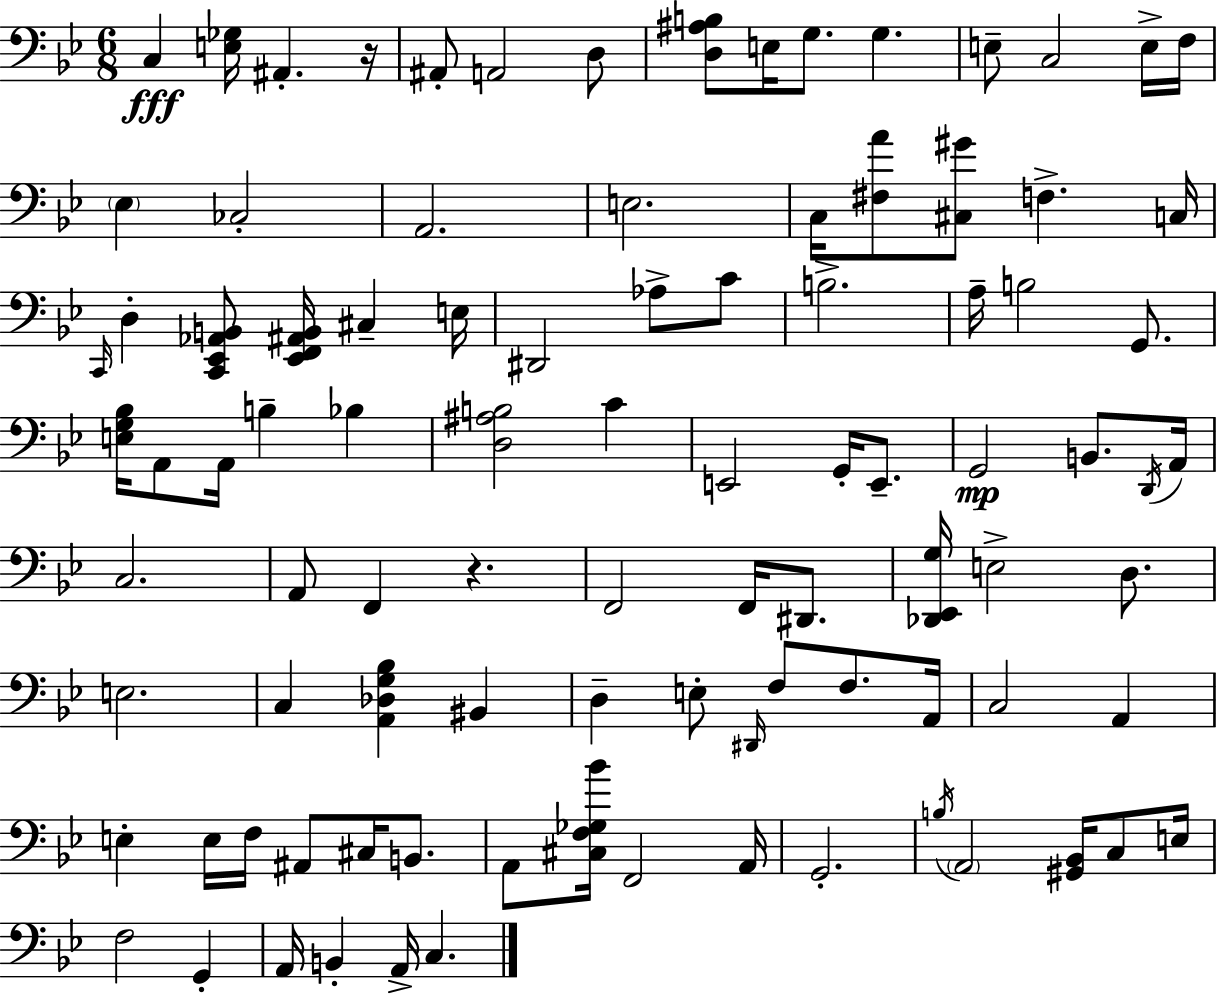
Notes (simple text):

C3/q [E3,Gb3]/s A#2/q. R/s A#2/e A2/h D3/e [D3,A#3,B3]/e E3/s G3/e. G3/q. E3/e C3/h E3/s F3/s Eb3/q Cb3/h A2/h. E3/h. C3/s [F#3,A4]/e [C#3,G#4]/e F3/q. C3/s {C2/s} D3/q [C2,Eb2,Ab2,B2]/e [Eb2,F2,A#2,B2]/s C#3/q E3/s D#2/h Ab3/e C4/e B3/h. A3/s B3/h G2/e. [E3,G3,Bb3]/s A2/e A2/s B3/q Bb3/q [D3,A#3,B3]/h C4/q E2/h G2/s E2/e. G2/h B2/e. {D2/s} A2/s C3/h. A2/e F2/q R/q. F2/h F2/s D#2/e. [Db2,Eb2,G3]/s E3/h D3/e. E3/h. C3/q [A2,Db3,G3,Bb3]/q B#2/q D3/q E3/e {D#2/s} F3/e F3/e. A2/s C3/h A2/q E3/q E3/s F3/s A#2/e C#3/s B2/e. A2/e [C#3,F3,Gb3,Bb4]/s F2/h A2/s G2/h. {B3/s} A2/h [G#2,Bb2]/s C3/e E3/s F3/h G2/q A2/s B2/q A2/s C3/q.